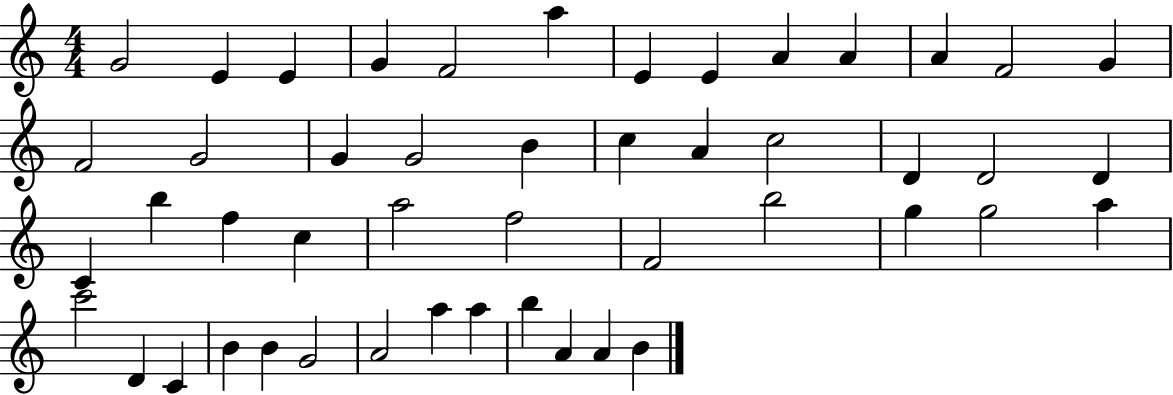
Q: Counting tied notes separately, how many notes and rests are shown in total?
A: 48